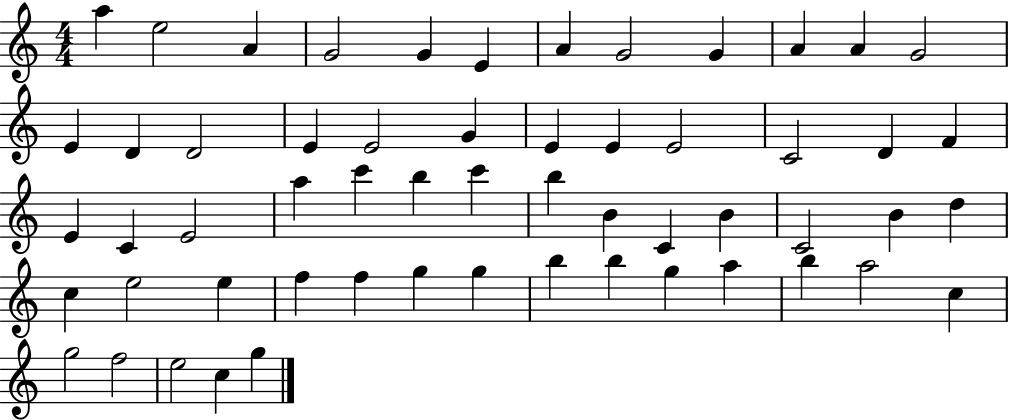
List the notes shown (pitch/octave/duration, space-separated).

A5/q E5/h A4/q G4/h G4/q E4/q A4/q G4/h G4/q A4/q A4/q G4/h E4/q D4/q D4/h E4/q E4/h G4/q E4/q E4/q E4/h C4/h D4/q F4/q E4/q C4/q E4/h A5/q C6/q B5/q C6/q B5/q B4/q C4/q B4/q C4/h B4/q D5/q C5/q E5/h E5/q F5/q F5/q G5/q G5/q B5/q B5/q G5/q A5/q B5/q A5/h C5/q G5/h F5/h E5/h C5/q G5/q